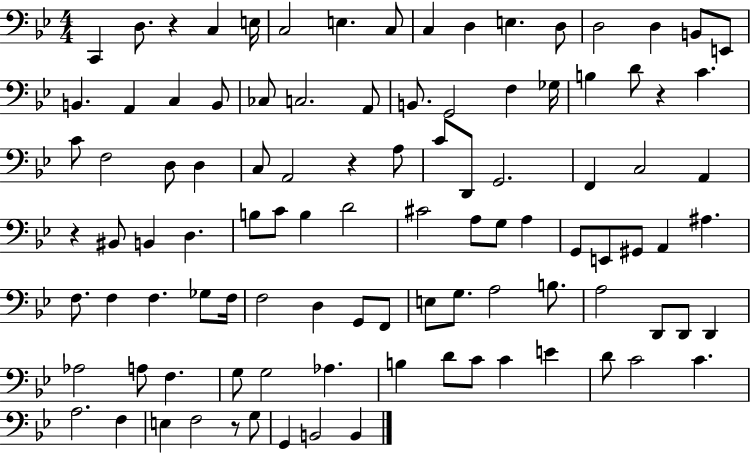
C2/q D3/e. R/q C3/q E3/s C3/h E3/q. C3/e C3/q D3/q E3/q. D3/e D3/h D3/q B2/e E2/e B2/q. A2/q C3/q B2/e Cb3/e C3/h. A2/e B2/e. G2/h F3/q Gb3/s B3/q D4/e R/q C4/q. C4/e F3/h D3/e D3/q C3/e A2/h R/q A3/e C4/e D2/e G2/h. F2/q C3/h A2/q R/q B#2/e B2/q D3/q. B3/e C4/e B3/q D4/h C#4/h A3/e G3/e A3/q G2/e E2/e G#2/e A2/q A#3/q. F3/e. F3/q F3/q. Gb3/e F3/s F3/h D3/q G2/e F2/e E3/e G3/e. A3/h B3/e. A3/h D2/e D2/e D2/q Ab3/h A3/e F3/q. G3/e G3/h Ab3/q. B3/q D4/e C4/e C4/q E4/q D4/e C4/h C4/q. A3/h. F3/q E3/q F3/h R/e G3/e G2/q B2/h B2/q